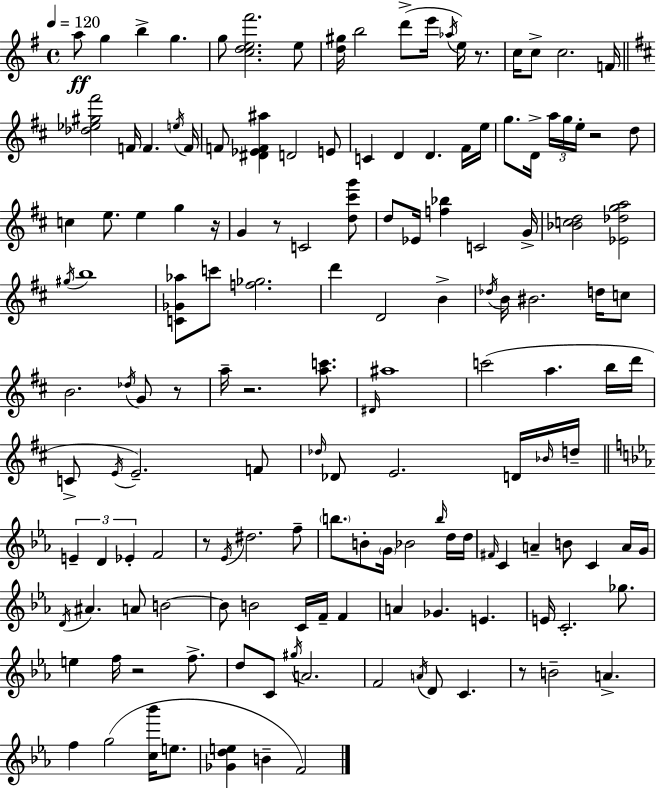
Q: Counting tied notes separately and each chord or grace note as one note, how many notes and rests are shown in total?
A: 150